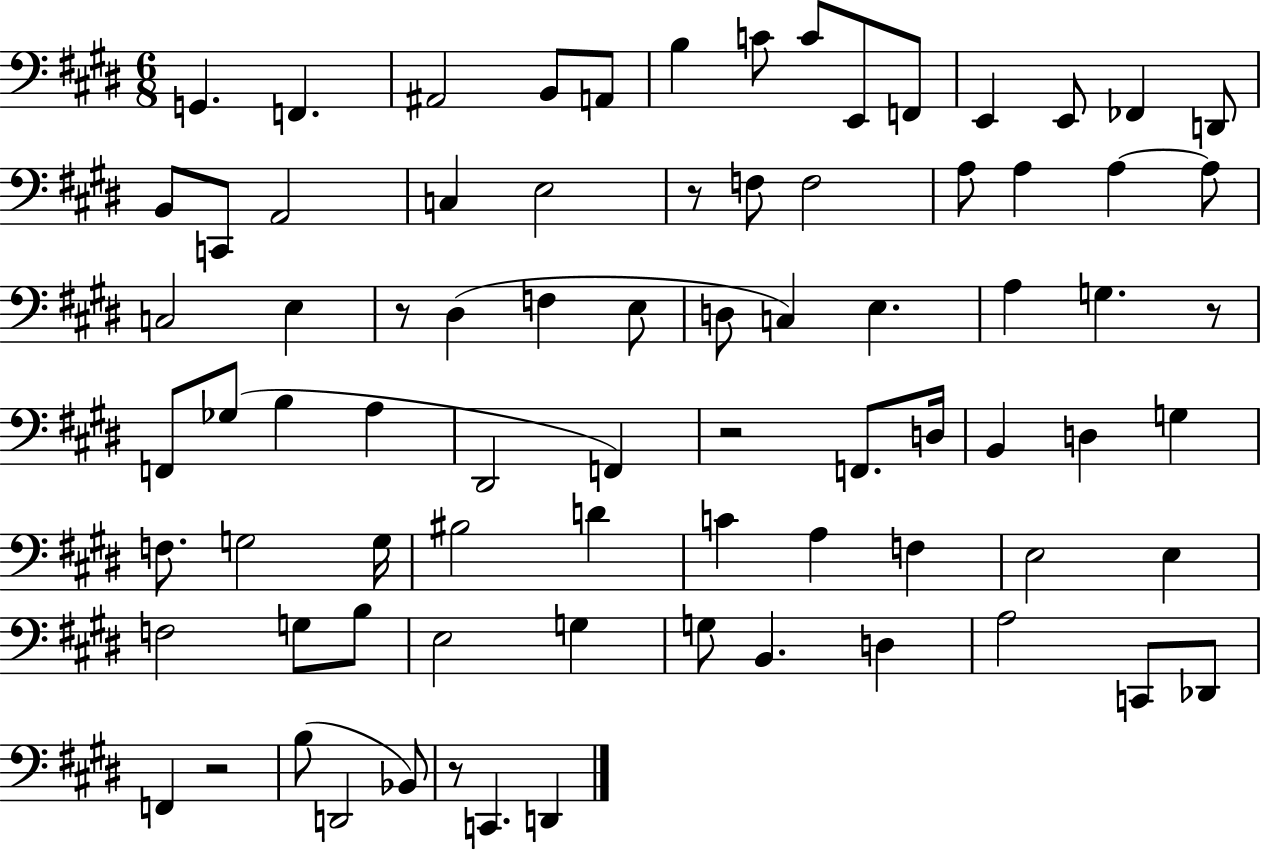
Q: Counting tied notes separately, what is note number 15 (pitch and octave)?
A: B2